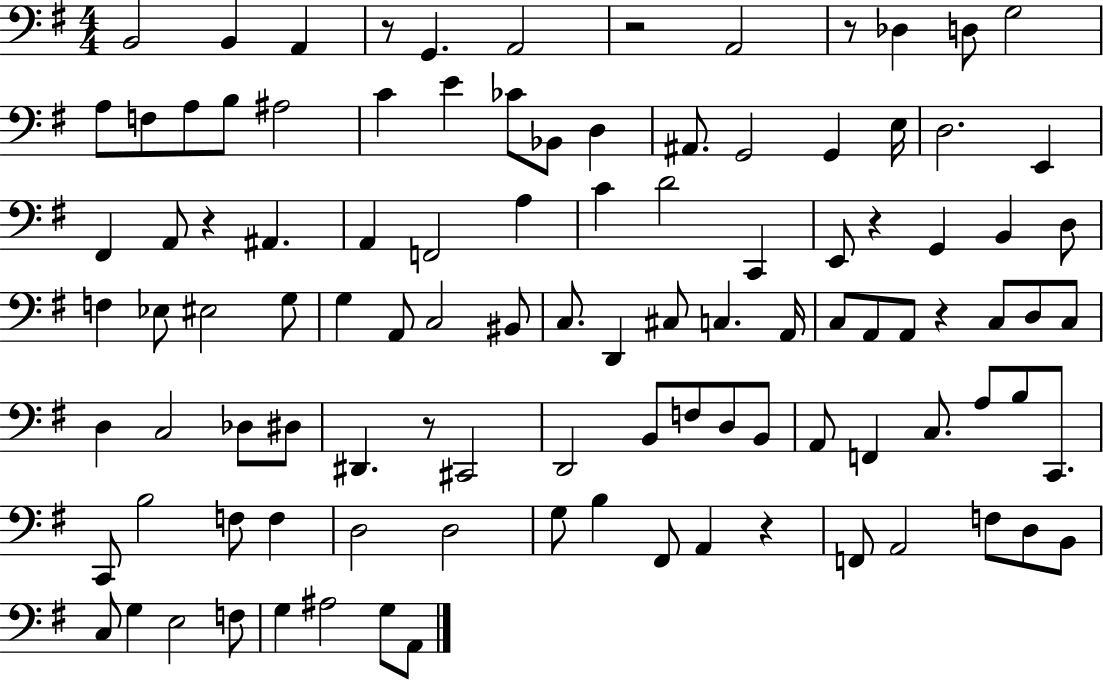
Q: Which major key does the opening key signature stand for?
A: G major